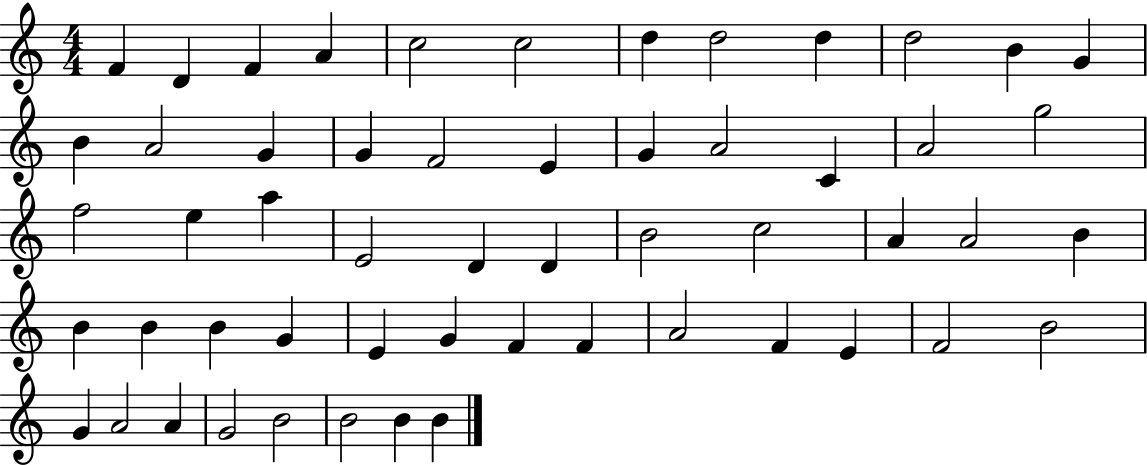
{
  \clef treble
  \numericTimeSignature
  \time 4/4
  \key c \major
  f'4 d'4 f'4 a'4 | c''2 c''2 | d''4 d''2 d''4 | d''2 b'4 g'4 | \break b'4 a'2 g'4 | g'4 f'2 e'4 | g'4 a'2 c'4 | a'2 g''2 | \break f''2 e''4 a''4 | e'2 d'4 d'4 | b'2 c''2 | a'4 a'2 b'4 | \break b'4 b'4 b'4 g'4 | e'4 g'4 f'4 f'4 | a'2 f'4 e'4 | f'2 b'2 | \break g'4 a'2 a'4 | g'2 b'2 | b'2 b'4 b'4 | \bar "|."
}